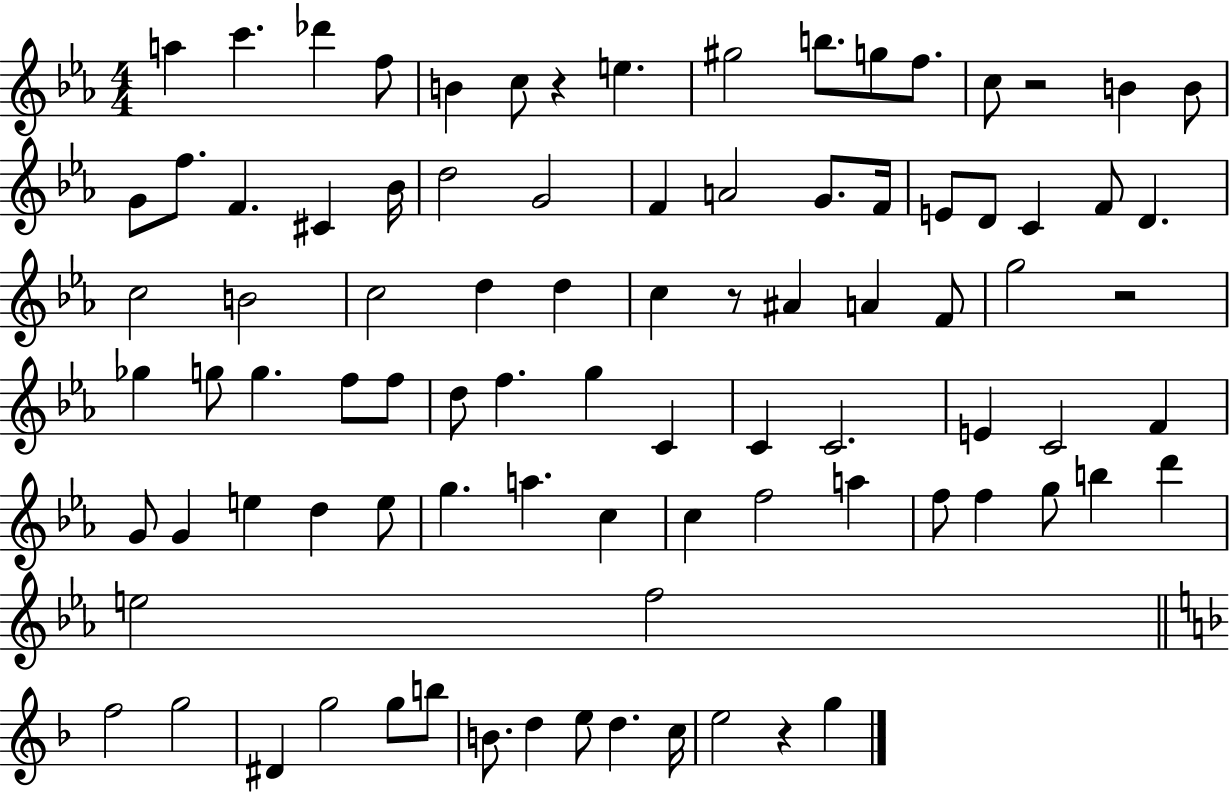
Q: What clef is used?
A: treble